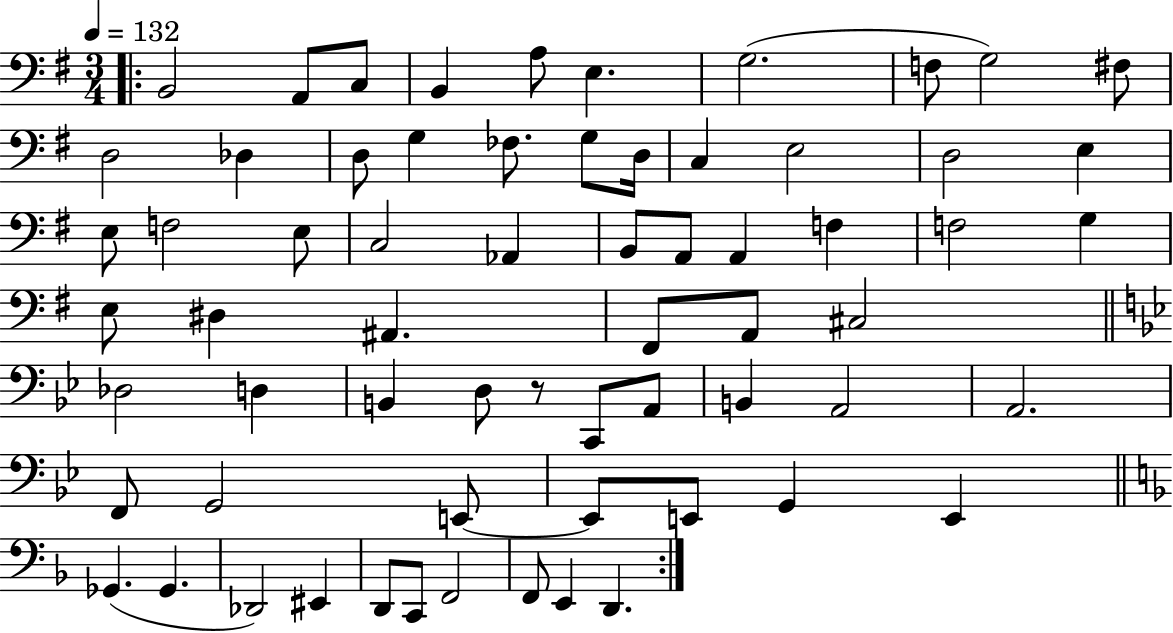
{
  \clef bass
  \numericTimeSignature
  \time 3/4
  \key g \major
  \tempo 4 = 132
  \repeat volta 2 { \bar ".|:" b,2 a,8 c8 | b,4 a8 e4. | g2.( | f8 g2) fis8 | \break d2 des4 | d8 g4 fes8. g8 d16 | c4 e2 | d2 e4 | \break e8 f2 e8 | c2 aes,4 | b,8 a,8 a,4 f4 | f2 g4 | \break e8 dis4 ais,4. | fis,8 a,8 cis2 | \bar "||" \break \key bes \major des2 d4 | b,4 d8 r8 c,8 a,8 | b,4 a,2 | a,2. | \break f,8 g,2 e,8~ | e,8 e,8 g,4 e,4 | \bar "||" \break \key f \major ges,4.( ges,4. | des,2) eis,4 | d,8 c,8 f,2 | f,8 e,4 d,4. | \break }
}